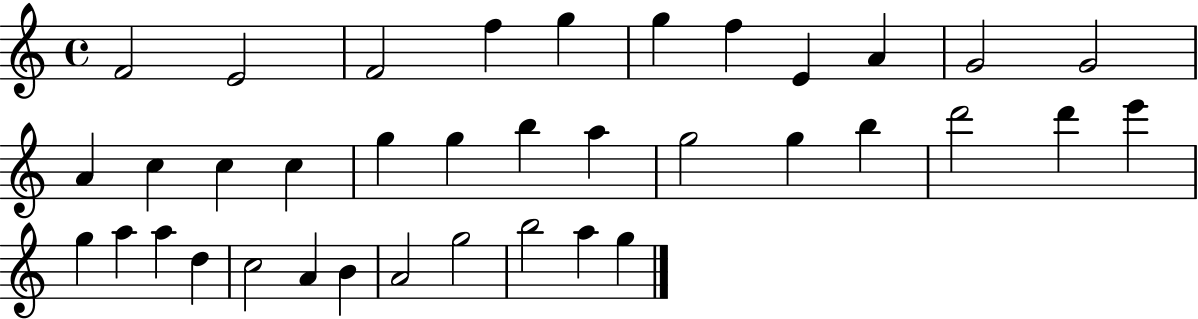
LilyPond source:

{
  \clef treble
  \time 4/4
  \defaultTimeSignature
  \key c \major
  f'2 e'2 | f'2 f''4 g''4 | g''4 f''4 e'4 a'4 | g'2 g'2 | \break a'4 c''4 c''4 c''4 | g''4 g''4 b''4 a''4 | g''2 g''4 b''4 | d'''2 d'''4 e'''4 | \break g''4 a''4 a''4 d''4 | c''2 a'4 b'4 | a'2 g''2 | b''2 a''4 g''4 | \break \bar "|."
}